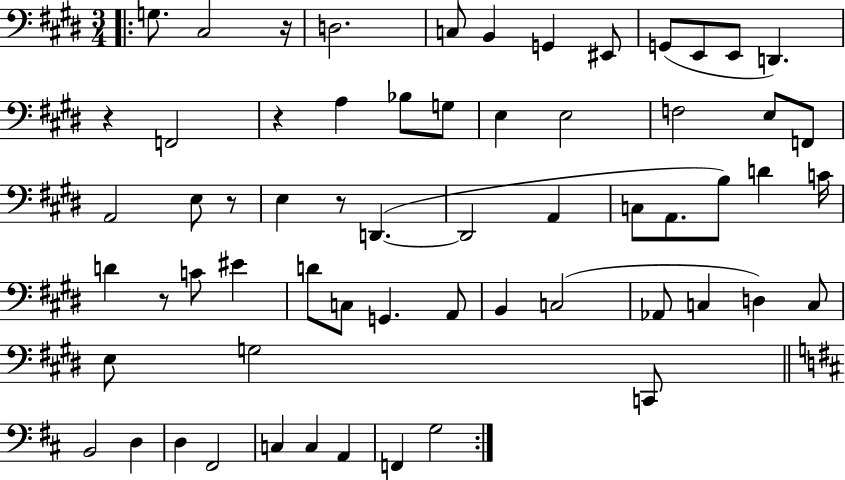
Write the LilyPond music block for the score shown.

{
  \clef bass
  \numericTimeSignature
  \time 3/4
  \key e \major
  \repeat volta 2 { \bar ".|:" g8. cis2 r16 | d2. | c8 b,4 g,4 eis,8 | g,8( e,8 e,8 d,4.) | \break r4 f,2 | r4 a4 bes8 g8 | e4 e2 | f2 e8 f,8 | \break a,2 e8 r8 | e4 r8 d,4.~( | d,2 a,4 | c8 a,8. b8) d'4 c'16 | \break d'4 r8 c'8 eis'4 | d'8 c8 g,4. a,8 | b,4 c2( | aes,8 c4 d4) c8 | \break e8 g2 c,8 | \bar "||" \break \key d \major b,2 d4 | d4 fis,2 | c4 c4 a,4 | f,4 g2 | \break }
}